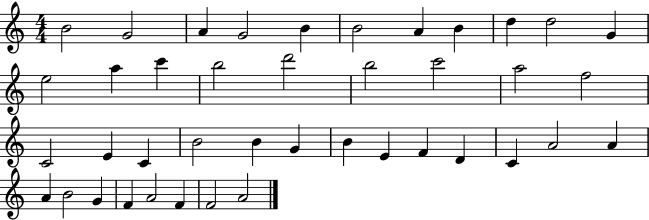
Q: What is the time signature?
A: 4/4